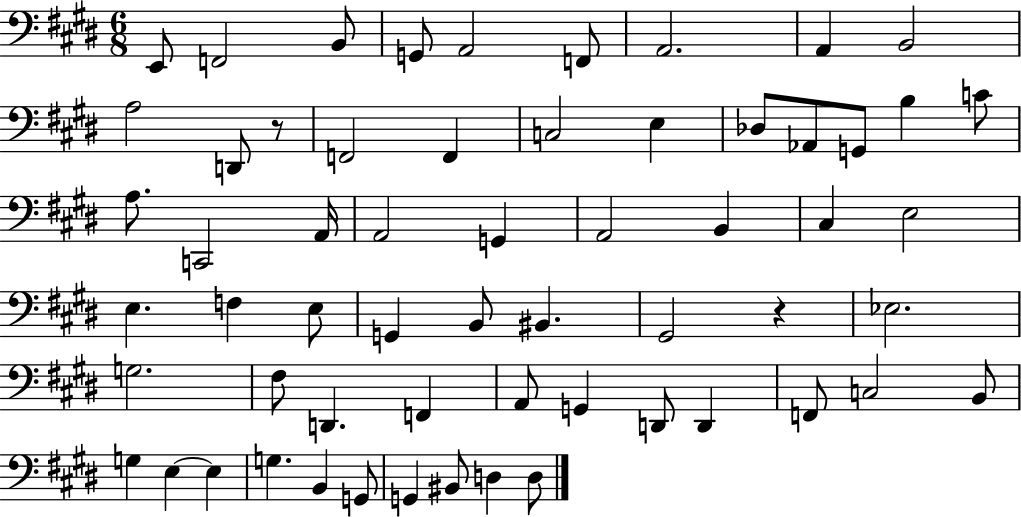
{
  \clef bass
  \numericTimeSignature
  \time 6/8
  \key e \major
  e,8 f,2 b,8 | g,8 a,2 f,8 | a,2. | a,4 b,2 | \break a2 d,8 r8 | f,2 f,4 | c2 e4 | des8 aes,8 g,8 b4 c'8 | \break a8. c,2 a,16 | a,2 g,4 | a,2 b,4 | cis4 e2 | \break e4. f4 e8 | g,4 b,8 bis,4. | gis,2 r4 | ees2. | \break g2. | fis8 d,4. f,4 | a,8 g,4 d,8 d,4 | f,8 c2 b,8 | \break g4 e4~ e4 | g4. b,4 g,8 | g,4 bis,8 d4 d8 | \bar "|."
}